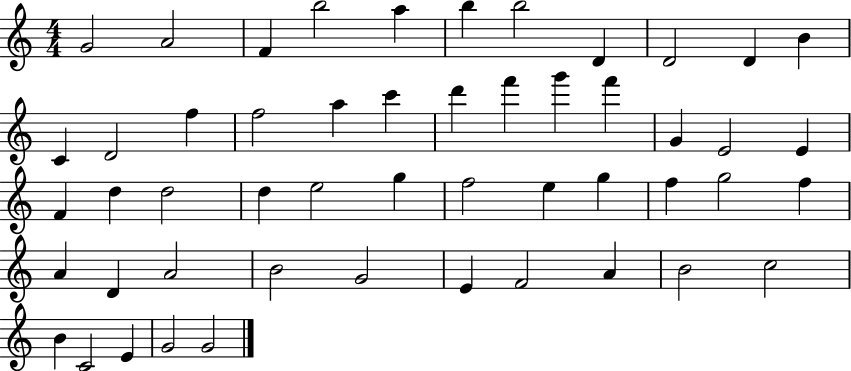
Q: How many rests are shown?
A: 0